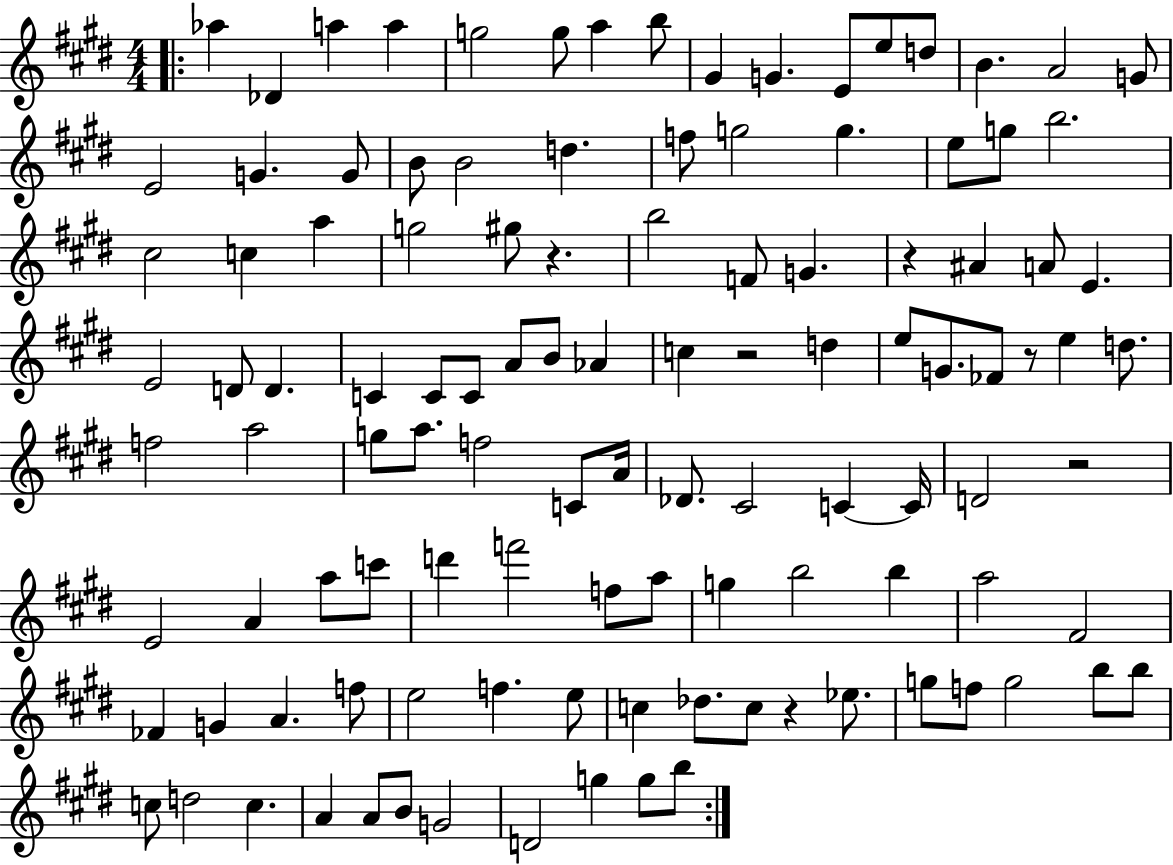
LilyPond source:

{
  \clef treble
  \numericTimeSignature
  \time 4/4
  \key e \major
  \repeat volta 2 { \bar ".|:" aes''4 des'4 a''4 a''4 | g''2 g''8 a''4 b''8 | gis'4 g'4. e'8 e''8 d''8 | b'4. a'2 g'8 | \break e'2 g'4. g'8 | b'8 b'2 d''4. | f''8 g''2 g''4. | e''8 g''8 b''2. | \break cis''2 c''4 a''4 | g''2 gis''8 r4. | b''2 f'8 g'4. | r4 ais'4 a'8 e'4. | \break e'2 d'8 d'4. | c'4 c'8 c'8 a'8 b'8 aes'4 | c''4 r2 d''4 | e''8 g'8. fes'8 r8 e''4 d''8. | \break f''2 a''2 | g''8 a''8. f''2 c'8 a'16 | des'8. cis'2 c'4~ c'16 | d'2 r2 | \break e'2 a'4 a''8 c'''8 | d'''4 f'''2 f''8 a''8 | g''4 b''2 b''4 | a''2 fis'2 | \break fes'4 g'4 a'4. f''8 | e''2 f''4. e''8 | c''4 des''8. c''8 r4 ees''8. | g''8 f''8 g''2 b''8 b''8 | \break c''8 d''2 c''4. | a'4 a'8 b'8 g'2 | d'2 g''4 g''8 b''8 | }
}